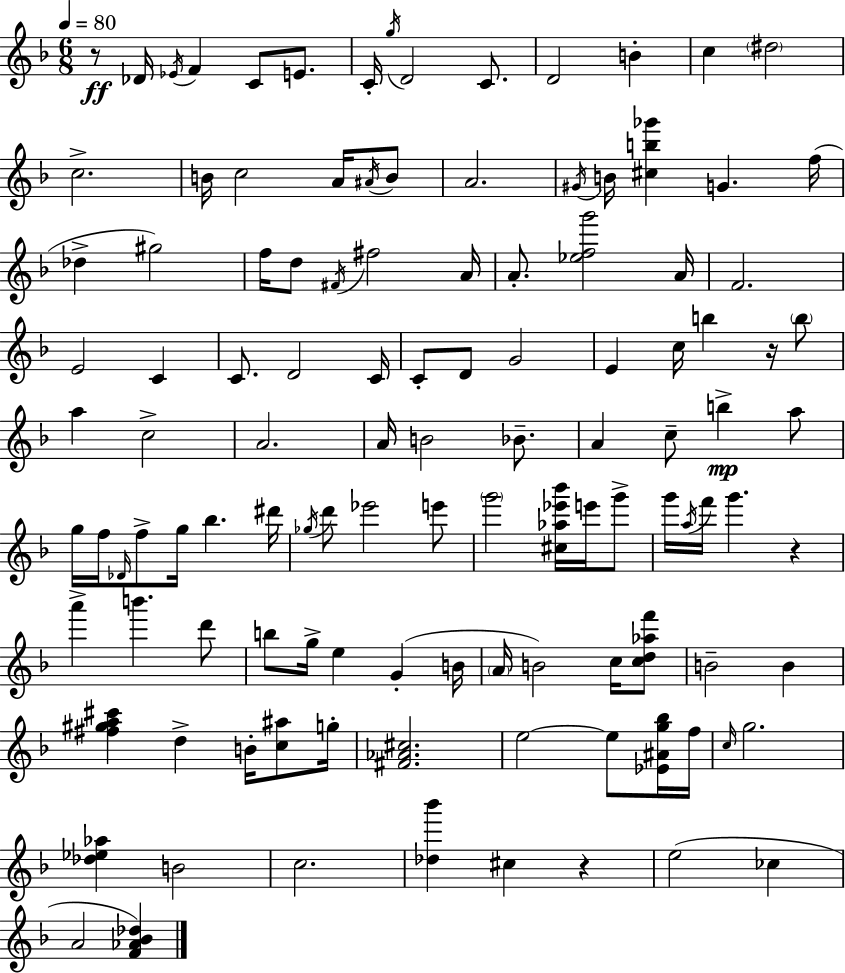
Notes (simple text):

R/e Db4/s {Eb4/s} F4/q C4/e E4/e. C4/s {G5/s} D4/h C4/e. D4/h B4/q C5/q D#5/h C5/h. B4/s C5/h A4/s {A#4/s} B4/e A4/h. {G#4/s} B4/s [C#5,B5,Gb6]/q G4/q. F5/s Db5/q G#5/h F5/s D5/e {F#4/s} F#5/h A4/s A4/e. [Eb5,F5,G6]/h A4/s F4/h. E4/h C4/q C4/e. D4/h C4/s C4/e D4/e G4/h E4/q C5/s B5/q R/s B5/e A5/q C5/h A4/h. A4/s B4/h Bb4/e. A4/q C5/e B5/q A5/e G5/s F5/s {Db4/s} F5/e G5/s Bb5/q. D#6/s {Gb5/s} D6/e Eb6/h E6/e G6/h [C#5,Ab5,Eb6,Bb6]/s E6/s G6/e G6/s {A5/s} F6/s G6/q. R/q A6/q B6/q. D6/e B5/e G5/s E5/q G4/q B4/s A4/s B4/h C5/s [C5,D5,Ab5,F6]/e B4/h B4/q [F#5,G#5,A5,C#6]/q D5/q B4/s [C5,A#5]/e G5/s [F#4,Ab4,C#5]/h. E5/h E5/e [Eb4,A#4,G5,Bb5]/s F5/s {C5/s} G5/h. [Db5,Eb5,Ab5]/q B4/h C5/h. [Db5,Bb6]/q C#5/q R/q E5/h Cb5/q A4/h [F4,Ab4,Bb4,Db5]/q